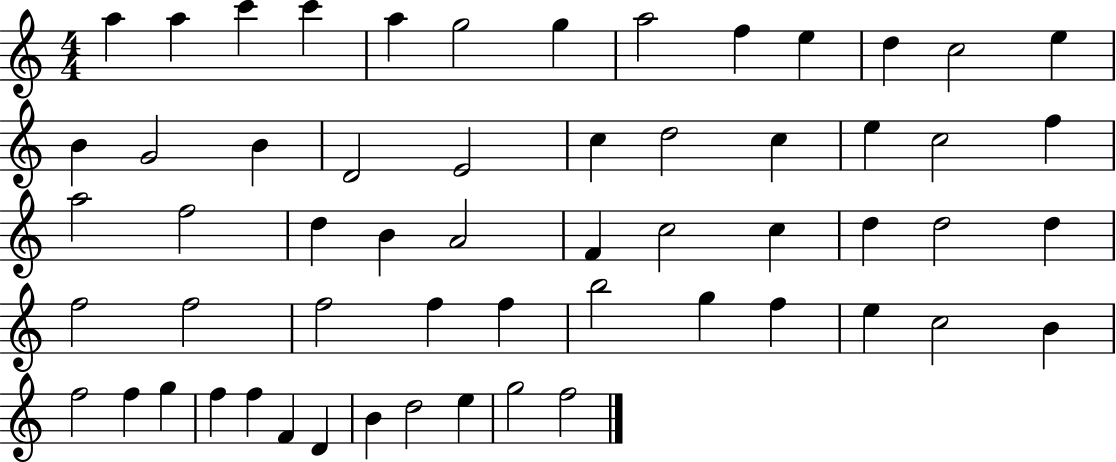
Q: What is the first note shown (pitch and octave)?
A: A5